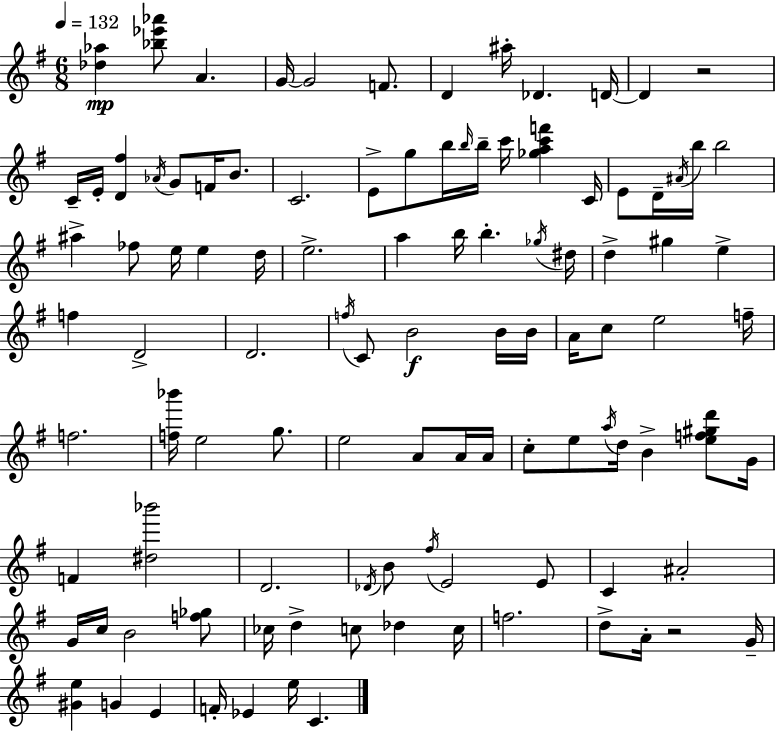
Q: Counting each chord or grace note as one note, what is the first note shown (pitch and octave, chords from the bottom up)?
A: [Db5,Ab5]